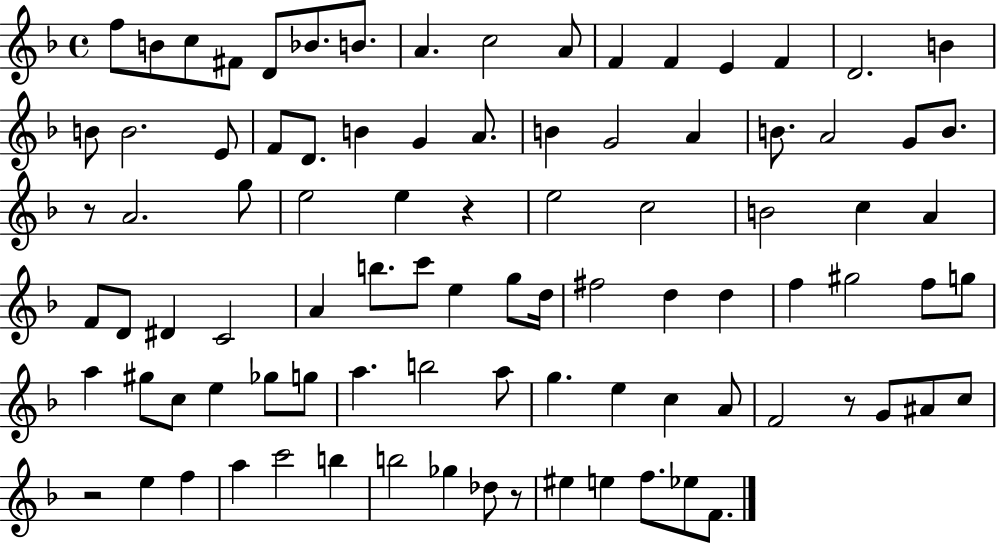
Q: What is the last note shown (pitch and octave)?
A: F4